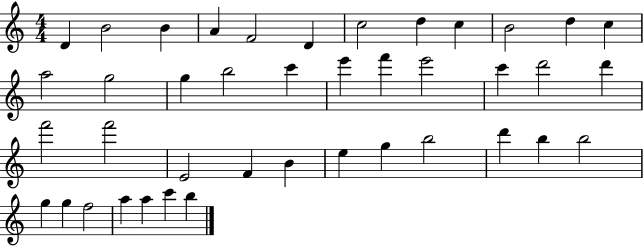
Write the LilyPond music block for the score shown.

{
  \clef treble
  \numericTimeSignature
  \time 4/4
  \key c \major
  d'4 b'2 b'4 | a'4 f'2 d'4 | c''2 d''4 c''4 | b'2 d''4 c''4 | \break a''2 g''2 | g''4 b''2 c'''4 | e'''4 f'''4 e'''2 | c'''4 d'''2 d'''4 | \break f'''2 f'''2 | e'2 f'4 b'4 | e''4 g''4 b''2 | d'''4 b''4 b''2 | \break g''4 g''4 f''2 | a''4 a''4 c'''4 b''4 | \bar "|."
}